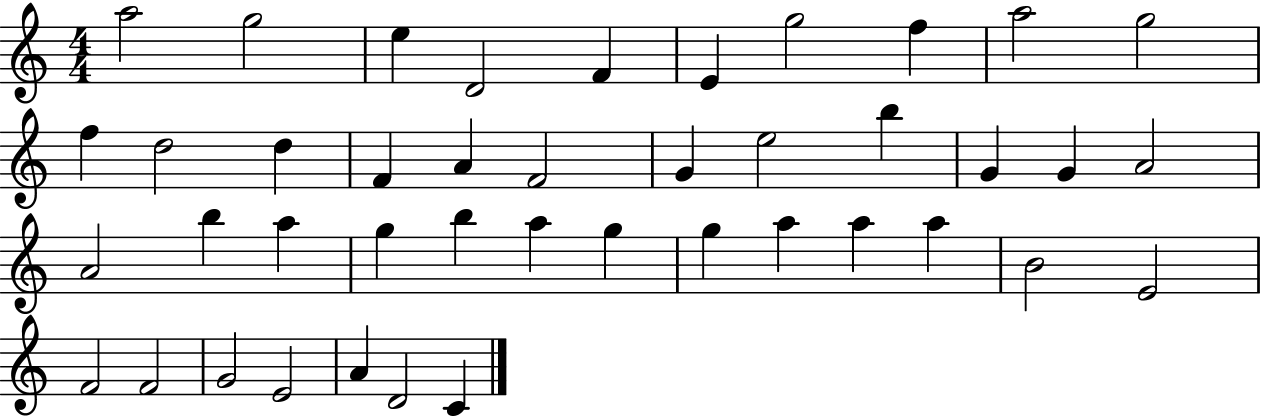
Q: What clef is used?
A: treble